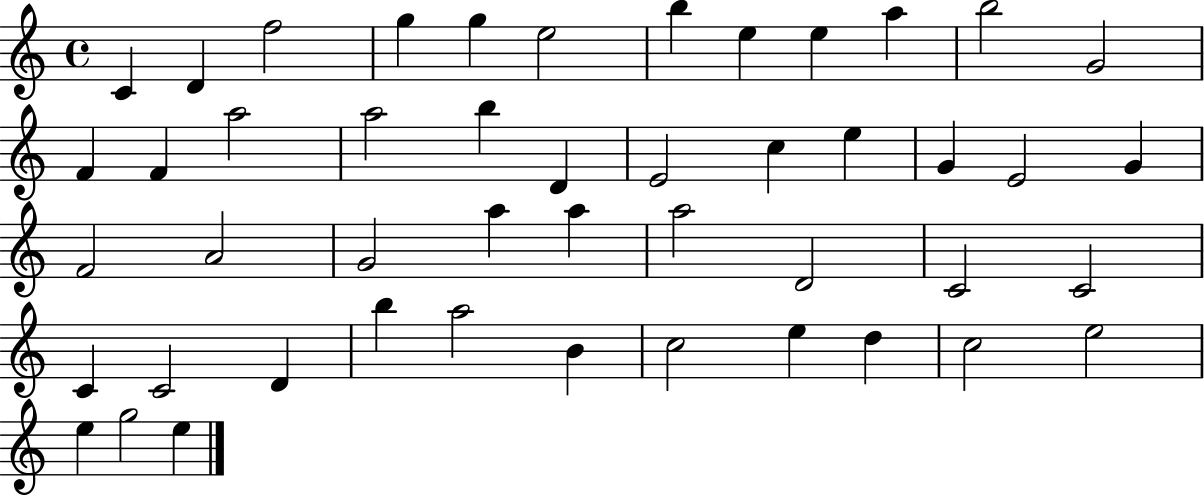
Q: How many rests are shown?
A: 0